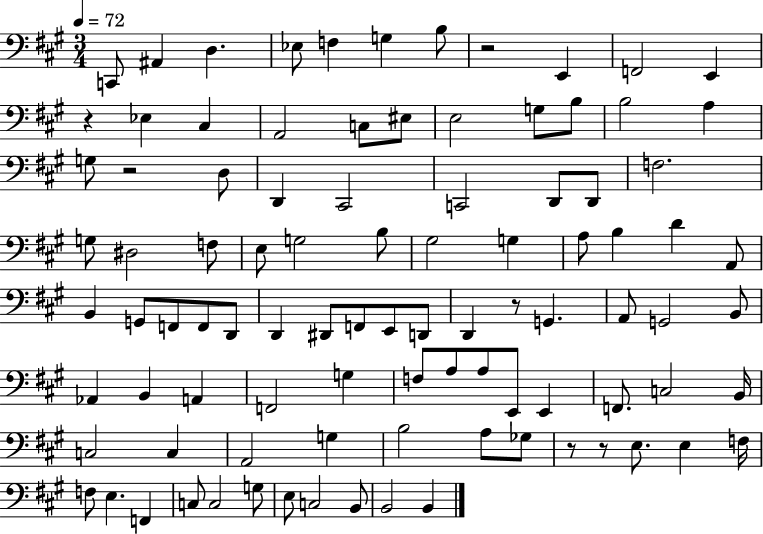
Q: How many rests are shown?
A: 6